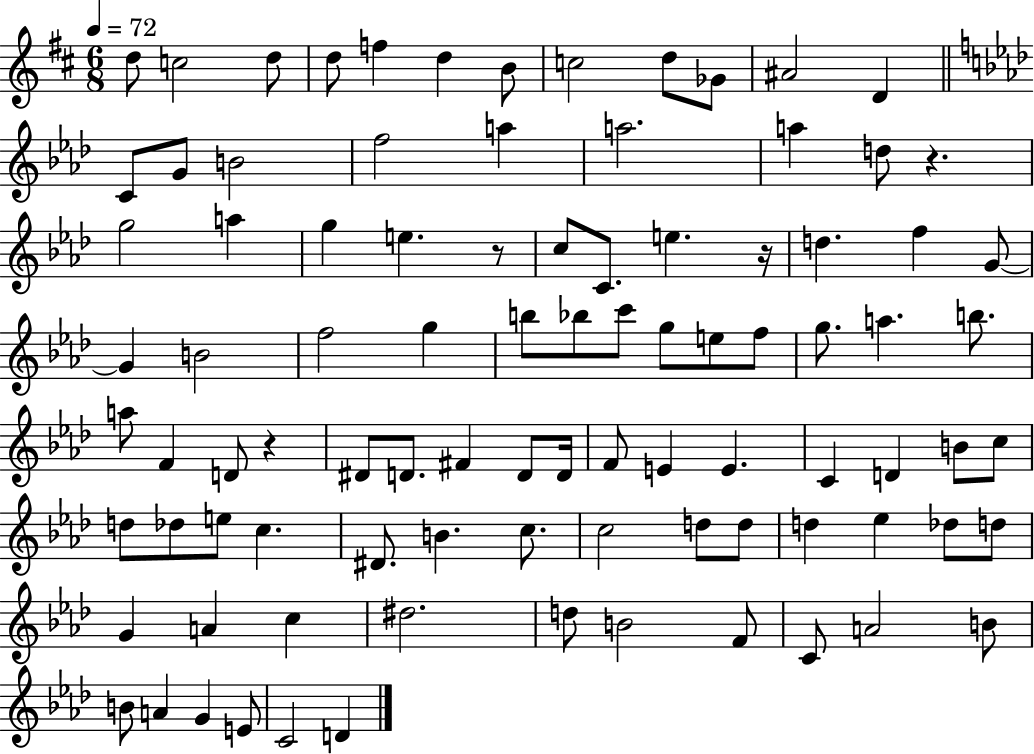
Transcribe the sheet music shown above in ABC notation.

X:1
T:
M:6/8
L:1/8
Q:1/4=72
K:D
d =c4 d | d =f2 d2 B | =c4 d _G | ^A4 D2 ||
K:Fm
C G =B4 | f4 =a2 | =a6 | =a2 =d z3 |
g4 =a2 | g2 =e3 z | c C3/2 =e3 z/2 | =d3 f2 G- |
G2 =B4 | f4 g2 | =b _b c' g =e f | g3/2 =a3 =b3/2 |
=a F2 =D z2 | ^D =D3/2 ^F2 =D =D/2 | F =E2 =E3 | C2 =D2 =B c |
=d _d =e c3 | ^D3/2 =B3 c3/2 | c4 =d =d | =d2 e2 _d =d |
G2 =A2 c2 | ^d6 | =d =B4 F | C =A4 =B |
=B =A2 G2 =E | C4 =D2 |]